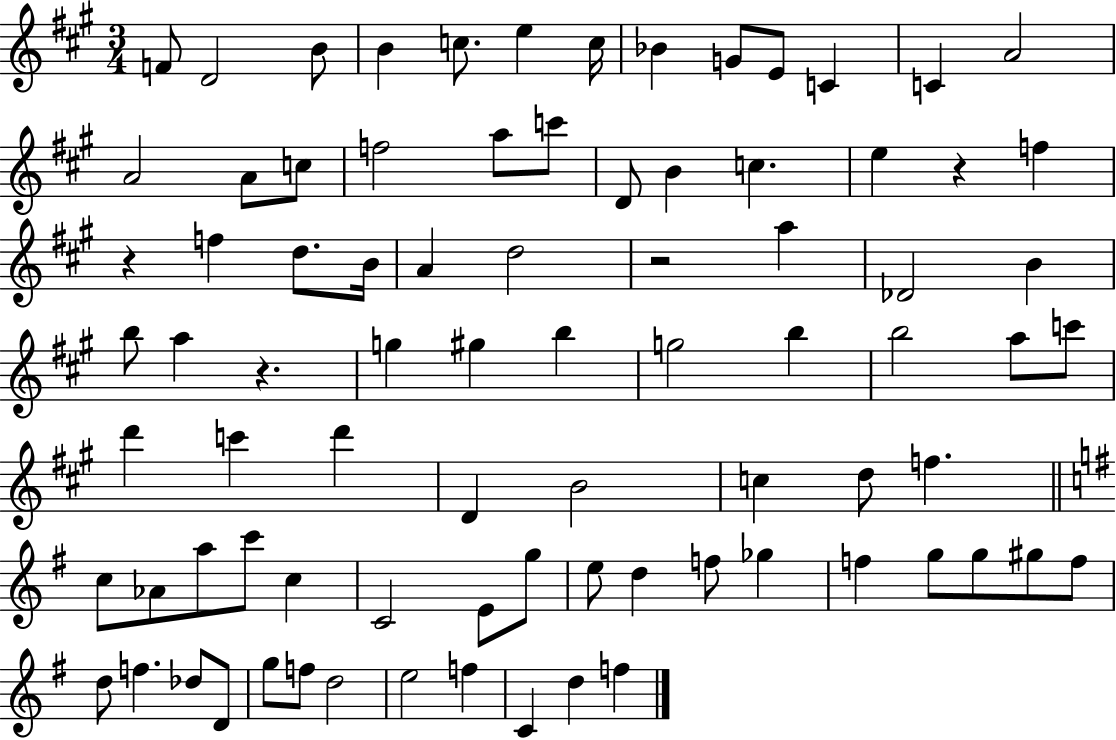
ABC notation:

X:1
T:
M:3/4
L:1/8
K:A
=F D4 B | B2 =c3/2 e2 =c/2 | _B2 =G E =C2 | =C2 A4 |
A4 A =c | =f4 a =c' | D B2 =c3 | e2 z2 =f2 |
z2 =f2 d3/2 B/2 | A2 d4 | z4 a2 | _D4 B2 |
b a2 z3 | =g2 ^g2 b2 | =g4 b2 | b4 a =c' |
d'2 =c'2 d'2 | D2 B4 | =c2 d =f3 ||
K:Em
c _A =a c' c2 | C4 E g | e d2 =f _g2 | =f2 g g ^g =f |
d =f3 _d =D | g =f d4 | e4 =f2 | C2 d2 =f2 |]